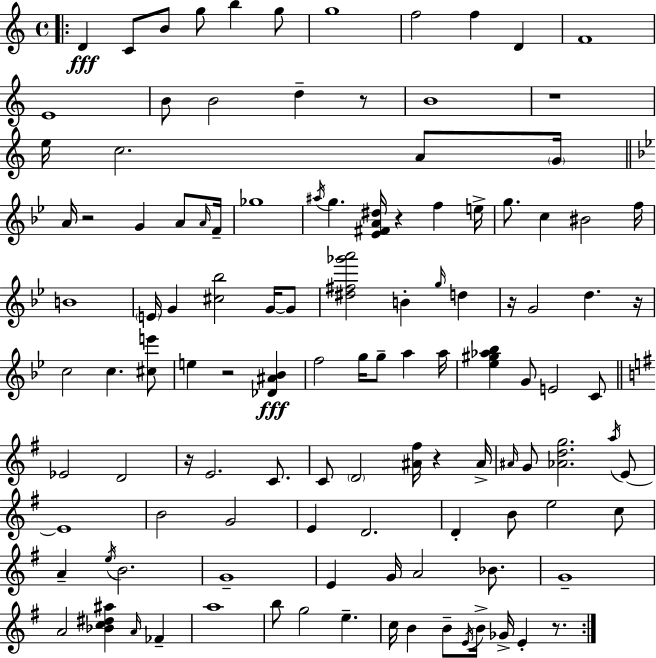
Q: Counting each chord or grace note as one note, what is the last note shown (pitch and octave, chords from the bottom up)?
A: E4